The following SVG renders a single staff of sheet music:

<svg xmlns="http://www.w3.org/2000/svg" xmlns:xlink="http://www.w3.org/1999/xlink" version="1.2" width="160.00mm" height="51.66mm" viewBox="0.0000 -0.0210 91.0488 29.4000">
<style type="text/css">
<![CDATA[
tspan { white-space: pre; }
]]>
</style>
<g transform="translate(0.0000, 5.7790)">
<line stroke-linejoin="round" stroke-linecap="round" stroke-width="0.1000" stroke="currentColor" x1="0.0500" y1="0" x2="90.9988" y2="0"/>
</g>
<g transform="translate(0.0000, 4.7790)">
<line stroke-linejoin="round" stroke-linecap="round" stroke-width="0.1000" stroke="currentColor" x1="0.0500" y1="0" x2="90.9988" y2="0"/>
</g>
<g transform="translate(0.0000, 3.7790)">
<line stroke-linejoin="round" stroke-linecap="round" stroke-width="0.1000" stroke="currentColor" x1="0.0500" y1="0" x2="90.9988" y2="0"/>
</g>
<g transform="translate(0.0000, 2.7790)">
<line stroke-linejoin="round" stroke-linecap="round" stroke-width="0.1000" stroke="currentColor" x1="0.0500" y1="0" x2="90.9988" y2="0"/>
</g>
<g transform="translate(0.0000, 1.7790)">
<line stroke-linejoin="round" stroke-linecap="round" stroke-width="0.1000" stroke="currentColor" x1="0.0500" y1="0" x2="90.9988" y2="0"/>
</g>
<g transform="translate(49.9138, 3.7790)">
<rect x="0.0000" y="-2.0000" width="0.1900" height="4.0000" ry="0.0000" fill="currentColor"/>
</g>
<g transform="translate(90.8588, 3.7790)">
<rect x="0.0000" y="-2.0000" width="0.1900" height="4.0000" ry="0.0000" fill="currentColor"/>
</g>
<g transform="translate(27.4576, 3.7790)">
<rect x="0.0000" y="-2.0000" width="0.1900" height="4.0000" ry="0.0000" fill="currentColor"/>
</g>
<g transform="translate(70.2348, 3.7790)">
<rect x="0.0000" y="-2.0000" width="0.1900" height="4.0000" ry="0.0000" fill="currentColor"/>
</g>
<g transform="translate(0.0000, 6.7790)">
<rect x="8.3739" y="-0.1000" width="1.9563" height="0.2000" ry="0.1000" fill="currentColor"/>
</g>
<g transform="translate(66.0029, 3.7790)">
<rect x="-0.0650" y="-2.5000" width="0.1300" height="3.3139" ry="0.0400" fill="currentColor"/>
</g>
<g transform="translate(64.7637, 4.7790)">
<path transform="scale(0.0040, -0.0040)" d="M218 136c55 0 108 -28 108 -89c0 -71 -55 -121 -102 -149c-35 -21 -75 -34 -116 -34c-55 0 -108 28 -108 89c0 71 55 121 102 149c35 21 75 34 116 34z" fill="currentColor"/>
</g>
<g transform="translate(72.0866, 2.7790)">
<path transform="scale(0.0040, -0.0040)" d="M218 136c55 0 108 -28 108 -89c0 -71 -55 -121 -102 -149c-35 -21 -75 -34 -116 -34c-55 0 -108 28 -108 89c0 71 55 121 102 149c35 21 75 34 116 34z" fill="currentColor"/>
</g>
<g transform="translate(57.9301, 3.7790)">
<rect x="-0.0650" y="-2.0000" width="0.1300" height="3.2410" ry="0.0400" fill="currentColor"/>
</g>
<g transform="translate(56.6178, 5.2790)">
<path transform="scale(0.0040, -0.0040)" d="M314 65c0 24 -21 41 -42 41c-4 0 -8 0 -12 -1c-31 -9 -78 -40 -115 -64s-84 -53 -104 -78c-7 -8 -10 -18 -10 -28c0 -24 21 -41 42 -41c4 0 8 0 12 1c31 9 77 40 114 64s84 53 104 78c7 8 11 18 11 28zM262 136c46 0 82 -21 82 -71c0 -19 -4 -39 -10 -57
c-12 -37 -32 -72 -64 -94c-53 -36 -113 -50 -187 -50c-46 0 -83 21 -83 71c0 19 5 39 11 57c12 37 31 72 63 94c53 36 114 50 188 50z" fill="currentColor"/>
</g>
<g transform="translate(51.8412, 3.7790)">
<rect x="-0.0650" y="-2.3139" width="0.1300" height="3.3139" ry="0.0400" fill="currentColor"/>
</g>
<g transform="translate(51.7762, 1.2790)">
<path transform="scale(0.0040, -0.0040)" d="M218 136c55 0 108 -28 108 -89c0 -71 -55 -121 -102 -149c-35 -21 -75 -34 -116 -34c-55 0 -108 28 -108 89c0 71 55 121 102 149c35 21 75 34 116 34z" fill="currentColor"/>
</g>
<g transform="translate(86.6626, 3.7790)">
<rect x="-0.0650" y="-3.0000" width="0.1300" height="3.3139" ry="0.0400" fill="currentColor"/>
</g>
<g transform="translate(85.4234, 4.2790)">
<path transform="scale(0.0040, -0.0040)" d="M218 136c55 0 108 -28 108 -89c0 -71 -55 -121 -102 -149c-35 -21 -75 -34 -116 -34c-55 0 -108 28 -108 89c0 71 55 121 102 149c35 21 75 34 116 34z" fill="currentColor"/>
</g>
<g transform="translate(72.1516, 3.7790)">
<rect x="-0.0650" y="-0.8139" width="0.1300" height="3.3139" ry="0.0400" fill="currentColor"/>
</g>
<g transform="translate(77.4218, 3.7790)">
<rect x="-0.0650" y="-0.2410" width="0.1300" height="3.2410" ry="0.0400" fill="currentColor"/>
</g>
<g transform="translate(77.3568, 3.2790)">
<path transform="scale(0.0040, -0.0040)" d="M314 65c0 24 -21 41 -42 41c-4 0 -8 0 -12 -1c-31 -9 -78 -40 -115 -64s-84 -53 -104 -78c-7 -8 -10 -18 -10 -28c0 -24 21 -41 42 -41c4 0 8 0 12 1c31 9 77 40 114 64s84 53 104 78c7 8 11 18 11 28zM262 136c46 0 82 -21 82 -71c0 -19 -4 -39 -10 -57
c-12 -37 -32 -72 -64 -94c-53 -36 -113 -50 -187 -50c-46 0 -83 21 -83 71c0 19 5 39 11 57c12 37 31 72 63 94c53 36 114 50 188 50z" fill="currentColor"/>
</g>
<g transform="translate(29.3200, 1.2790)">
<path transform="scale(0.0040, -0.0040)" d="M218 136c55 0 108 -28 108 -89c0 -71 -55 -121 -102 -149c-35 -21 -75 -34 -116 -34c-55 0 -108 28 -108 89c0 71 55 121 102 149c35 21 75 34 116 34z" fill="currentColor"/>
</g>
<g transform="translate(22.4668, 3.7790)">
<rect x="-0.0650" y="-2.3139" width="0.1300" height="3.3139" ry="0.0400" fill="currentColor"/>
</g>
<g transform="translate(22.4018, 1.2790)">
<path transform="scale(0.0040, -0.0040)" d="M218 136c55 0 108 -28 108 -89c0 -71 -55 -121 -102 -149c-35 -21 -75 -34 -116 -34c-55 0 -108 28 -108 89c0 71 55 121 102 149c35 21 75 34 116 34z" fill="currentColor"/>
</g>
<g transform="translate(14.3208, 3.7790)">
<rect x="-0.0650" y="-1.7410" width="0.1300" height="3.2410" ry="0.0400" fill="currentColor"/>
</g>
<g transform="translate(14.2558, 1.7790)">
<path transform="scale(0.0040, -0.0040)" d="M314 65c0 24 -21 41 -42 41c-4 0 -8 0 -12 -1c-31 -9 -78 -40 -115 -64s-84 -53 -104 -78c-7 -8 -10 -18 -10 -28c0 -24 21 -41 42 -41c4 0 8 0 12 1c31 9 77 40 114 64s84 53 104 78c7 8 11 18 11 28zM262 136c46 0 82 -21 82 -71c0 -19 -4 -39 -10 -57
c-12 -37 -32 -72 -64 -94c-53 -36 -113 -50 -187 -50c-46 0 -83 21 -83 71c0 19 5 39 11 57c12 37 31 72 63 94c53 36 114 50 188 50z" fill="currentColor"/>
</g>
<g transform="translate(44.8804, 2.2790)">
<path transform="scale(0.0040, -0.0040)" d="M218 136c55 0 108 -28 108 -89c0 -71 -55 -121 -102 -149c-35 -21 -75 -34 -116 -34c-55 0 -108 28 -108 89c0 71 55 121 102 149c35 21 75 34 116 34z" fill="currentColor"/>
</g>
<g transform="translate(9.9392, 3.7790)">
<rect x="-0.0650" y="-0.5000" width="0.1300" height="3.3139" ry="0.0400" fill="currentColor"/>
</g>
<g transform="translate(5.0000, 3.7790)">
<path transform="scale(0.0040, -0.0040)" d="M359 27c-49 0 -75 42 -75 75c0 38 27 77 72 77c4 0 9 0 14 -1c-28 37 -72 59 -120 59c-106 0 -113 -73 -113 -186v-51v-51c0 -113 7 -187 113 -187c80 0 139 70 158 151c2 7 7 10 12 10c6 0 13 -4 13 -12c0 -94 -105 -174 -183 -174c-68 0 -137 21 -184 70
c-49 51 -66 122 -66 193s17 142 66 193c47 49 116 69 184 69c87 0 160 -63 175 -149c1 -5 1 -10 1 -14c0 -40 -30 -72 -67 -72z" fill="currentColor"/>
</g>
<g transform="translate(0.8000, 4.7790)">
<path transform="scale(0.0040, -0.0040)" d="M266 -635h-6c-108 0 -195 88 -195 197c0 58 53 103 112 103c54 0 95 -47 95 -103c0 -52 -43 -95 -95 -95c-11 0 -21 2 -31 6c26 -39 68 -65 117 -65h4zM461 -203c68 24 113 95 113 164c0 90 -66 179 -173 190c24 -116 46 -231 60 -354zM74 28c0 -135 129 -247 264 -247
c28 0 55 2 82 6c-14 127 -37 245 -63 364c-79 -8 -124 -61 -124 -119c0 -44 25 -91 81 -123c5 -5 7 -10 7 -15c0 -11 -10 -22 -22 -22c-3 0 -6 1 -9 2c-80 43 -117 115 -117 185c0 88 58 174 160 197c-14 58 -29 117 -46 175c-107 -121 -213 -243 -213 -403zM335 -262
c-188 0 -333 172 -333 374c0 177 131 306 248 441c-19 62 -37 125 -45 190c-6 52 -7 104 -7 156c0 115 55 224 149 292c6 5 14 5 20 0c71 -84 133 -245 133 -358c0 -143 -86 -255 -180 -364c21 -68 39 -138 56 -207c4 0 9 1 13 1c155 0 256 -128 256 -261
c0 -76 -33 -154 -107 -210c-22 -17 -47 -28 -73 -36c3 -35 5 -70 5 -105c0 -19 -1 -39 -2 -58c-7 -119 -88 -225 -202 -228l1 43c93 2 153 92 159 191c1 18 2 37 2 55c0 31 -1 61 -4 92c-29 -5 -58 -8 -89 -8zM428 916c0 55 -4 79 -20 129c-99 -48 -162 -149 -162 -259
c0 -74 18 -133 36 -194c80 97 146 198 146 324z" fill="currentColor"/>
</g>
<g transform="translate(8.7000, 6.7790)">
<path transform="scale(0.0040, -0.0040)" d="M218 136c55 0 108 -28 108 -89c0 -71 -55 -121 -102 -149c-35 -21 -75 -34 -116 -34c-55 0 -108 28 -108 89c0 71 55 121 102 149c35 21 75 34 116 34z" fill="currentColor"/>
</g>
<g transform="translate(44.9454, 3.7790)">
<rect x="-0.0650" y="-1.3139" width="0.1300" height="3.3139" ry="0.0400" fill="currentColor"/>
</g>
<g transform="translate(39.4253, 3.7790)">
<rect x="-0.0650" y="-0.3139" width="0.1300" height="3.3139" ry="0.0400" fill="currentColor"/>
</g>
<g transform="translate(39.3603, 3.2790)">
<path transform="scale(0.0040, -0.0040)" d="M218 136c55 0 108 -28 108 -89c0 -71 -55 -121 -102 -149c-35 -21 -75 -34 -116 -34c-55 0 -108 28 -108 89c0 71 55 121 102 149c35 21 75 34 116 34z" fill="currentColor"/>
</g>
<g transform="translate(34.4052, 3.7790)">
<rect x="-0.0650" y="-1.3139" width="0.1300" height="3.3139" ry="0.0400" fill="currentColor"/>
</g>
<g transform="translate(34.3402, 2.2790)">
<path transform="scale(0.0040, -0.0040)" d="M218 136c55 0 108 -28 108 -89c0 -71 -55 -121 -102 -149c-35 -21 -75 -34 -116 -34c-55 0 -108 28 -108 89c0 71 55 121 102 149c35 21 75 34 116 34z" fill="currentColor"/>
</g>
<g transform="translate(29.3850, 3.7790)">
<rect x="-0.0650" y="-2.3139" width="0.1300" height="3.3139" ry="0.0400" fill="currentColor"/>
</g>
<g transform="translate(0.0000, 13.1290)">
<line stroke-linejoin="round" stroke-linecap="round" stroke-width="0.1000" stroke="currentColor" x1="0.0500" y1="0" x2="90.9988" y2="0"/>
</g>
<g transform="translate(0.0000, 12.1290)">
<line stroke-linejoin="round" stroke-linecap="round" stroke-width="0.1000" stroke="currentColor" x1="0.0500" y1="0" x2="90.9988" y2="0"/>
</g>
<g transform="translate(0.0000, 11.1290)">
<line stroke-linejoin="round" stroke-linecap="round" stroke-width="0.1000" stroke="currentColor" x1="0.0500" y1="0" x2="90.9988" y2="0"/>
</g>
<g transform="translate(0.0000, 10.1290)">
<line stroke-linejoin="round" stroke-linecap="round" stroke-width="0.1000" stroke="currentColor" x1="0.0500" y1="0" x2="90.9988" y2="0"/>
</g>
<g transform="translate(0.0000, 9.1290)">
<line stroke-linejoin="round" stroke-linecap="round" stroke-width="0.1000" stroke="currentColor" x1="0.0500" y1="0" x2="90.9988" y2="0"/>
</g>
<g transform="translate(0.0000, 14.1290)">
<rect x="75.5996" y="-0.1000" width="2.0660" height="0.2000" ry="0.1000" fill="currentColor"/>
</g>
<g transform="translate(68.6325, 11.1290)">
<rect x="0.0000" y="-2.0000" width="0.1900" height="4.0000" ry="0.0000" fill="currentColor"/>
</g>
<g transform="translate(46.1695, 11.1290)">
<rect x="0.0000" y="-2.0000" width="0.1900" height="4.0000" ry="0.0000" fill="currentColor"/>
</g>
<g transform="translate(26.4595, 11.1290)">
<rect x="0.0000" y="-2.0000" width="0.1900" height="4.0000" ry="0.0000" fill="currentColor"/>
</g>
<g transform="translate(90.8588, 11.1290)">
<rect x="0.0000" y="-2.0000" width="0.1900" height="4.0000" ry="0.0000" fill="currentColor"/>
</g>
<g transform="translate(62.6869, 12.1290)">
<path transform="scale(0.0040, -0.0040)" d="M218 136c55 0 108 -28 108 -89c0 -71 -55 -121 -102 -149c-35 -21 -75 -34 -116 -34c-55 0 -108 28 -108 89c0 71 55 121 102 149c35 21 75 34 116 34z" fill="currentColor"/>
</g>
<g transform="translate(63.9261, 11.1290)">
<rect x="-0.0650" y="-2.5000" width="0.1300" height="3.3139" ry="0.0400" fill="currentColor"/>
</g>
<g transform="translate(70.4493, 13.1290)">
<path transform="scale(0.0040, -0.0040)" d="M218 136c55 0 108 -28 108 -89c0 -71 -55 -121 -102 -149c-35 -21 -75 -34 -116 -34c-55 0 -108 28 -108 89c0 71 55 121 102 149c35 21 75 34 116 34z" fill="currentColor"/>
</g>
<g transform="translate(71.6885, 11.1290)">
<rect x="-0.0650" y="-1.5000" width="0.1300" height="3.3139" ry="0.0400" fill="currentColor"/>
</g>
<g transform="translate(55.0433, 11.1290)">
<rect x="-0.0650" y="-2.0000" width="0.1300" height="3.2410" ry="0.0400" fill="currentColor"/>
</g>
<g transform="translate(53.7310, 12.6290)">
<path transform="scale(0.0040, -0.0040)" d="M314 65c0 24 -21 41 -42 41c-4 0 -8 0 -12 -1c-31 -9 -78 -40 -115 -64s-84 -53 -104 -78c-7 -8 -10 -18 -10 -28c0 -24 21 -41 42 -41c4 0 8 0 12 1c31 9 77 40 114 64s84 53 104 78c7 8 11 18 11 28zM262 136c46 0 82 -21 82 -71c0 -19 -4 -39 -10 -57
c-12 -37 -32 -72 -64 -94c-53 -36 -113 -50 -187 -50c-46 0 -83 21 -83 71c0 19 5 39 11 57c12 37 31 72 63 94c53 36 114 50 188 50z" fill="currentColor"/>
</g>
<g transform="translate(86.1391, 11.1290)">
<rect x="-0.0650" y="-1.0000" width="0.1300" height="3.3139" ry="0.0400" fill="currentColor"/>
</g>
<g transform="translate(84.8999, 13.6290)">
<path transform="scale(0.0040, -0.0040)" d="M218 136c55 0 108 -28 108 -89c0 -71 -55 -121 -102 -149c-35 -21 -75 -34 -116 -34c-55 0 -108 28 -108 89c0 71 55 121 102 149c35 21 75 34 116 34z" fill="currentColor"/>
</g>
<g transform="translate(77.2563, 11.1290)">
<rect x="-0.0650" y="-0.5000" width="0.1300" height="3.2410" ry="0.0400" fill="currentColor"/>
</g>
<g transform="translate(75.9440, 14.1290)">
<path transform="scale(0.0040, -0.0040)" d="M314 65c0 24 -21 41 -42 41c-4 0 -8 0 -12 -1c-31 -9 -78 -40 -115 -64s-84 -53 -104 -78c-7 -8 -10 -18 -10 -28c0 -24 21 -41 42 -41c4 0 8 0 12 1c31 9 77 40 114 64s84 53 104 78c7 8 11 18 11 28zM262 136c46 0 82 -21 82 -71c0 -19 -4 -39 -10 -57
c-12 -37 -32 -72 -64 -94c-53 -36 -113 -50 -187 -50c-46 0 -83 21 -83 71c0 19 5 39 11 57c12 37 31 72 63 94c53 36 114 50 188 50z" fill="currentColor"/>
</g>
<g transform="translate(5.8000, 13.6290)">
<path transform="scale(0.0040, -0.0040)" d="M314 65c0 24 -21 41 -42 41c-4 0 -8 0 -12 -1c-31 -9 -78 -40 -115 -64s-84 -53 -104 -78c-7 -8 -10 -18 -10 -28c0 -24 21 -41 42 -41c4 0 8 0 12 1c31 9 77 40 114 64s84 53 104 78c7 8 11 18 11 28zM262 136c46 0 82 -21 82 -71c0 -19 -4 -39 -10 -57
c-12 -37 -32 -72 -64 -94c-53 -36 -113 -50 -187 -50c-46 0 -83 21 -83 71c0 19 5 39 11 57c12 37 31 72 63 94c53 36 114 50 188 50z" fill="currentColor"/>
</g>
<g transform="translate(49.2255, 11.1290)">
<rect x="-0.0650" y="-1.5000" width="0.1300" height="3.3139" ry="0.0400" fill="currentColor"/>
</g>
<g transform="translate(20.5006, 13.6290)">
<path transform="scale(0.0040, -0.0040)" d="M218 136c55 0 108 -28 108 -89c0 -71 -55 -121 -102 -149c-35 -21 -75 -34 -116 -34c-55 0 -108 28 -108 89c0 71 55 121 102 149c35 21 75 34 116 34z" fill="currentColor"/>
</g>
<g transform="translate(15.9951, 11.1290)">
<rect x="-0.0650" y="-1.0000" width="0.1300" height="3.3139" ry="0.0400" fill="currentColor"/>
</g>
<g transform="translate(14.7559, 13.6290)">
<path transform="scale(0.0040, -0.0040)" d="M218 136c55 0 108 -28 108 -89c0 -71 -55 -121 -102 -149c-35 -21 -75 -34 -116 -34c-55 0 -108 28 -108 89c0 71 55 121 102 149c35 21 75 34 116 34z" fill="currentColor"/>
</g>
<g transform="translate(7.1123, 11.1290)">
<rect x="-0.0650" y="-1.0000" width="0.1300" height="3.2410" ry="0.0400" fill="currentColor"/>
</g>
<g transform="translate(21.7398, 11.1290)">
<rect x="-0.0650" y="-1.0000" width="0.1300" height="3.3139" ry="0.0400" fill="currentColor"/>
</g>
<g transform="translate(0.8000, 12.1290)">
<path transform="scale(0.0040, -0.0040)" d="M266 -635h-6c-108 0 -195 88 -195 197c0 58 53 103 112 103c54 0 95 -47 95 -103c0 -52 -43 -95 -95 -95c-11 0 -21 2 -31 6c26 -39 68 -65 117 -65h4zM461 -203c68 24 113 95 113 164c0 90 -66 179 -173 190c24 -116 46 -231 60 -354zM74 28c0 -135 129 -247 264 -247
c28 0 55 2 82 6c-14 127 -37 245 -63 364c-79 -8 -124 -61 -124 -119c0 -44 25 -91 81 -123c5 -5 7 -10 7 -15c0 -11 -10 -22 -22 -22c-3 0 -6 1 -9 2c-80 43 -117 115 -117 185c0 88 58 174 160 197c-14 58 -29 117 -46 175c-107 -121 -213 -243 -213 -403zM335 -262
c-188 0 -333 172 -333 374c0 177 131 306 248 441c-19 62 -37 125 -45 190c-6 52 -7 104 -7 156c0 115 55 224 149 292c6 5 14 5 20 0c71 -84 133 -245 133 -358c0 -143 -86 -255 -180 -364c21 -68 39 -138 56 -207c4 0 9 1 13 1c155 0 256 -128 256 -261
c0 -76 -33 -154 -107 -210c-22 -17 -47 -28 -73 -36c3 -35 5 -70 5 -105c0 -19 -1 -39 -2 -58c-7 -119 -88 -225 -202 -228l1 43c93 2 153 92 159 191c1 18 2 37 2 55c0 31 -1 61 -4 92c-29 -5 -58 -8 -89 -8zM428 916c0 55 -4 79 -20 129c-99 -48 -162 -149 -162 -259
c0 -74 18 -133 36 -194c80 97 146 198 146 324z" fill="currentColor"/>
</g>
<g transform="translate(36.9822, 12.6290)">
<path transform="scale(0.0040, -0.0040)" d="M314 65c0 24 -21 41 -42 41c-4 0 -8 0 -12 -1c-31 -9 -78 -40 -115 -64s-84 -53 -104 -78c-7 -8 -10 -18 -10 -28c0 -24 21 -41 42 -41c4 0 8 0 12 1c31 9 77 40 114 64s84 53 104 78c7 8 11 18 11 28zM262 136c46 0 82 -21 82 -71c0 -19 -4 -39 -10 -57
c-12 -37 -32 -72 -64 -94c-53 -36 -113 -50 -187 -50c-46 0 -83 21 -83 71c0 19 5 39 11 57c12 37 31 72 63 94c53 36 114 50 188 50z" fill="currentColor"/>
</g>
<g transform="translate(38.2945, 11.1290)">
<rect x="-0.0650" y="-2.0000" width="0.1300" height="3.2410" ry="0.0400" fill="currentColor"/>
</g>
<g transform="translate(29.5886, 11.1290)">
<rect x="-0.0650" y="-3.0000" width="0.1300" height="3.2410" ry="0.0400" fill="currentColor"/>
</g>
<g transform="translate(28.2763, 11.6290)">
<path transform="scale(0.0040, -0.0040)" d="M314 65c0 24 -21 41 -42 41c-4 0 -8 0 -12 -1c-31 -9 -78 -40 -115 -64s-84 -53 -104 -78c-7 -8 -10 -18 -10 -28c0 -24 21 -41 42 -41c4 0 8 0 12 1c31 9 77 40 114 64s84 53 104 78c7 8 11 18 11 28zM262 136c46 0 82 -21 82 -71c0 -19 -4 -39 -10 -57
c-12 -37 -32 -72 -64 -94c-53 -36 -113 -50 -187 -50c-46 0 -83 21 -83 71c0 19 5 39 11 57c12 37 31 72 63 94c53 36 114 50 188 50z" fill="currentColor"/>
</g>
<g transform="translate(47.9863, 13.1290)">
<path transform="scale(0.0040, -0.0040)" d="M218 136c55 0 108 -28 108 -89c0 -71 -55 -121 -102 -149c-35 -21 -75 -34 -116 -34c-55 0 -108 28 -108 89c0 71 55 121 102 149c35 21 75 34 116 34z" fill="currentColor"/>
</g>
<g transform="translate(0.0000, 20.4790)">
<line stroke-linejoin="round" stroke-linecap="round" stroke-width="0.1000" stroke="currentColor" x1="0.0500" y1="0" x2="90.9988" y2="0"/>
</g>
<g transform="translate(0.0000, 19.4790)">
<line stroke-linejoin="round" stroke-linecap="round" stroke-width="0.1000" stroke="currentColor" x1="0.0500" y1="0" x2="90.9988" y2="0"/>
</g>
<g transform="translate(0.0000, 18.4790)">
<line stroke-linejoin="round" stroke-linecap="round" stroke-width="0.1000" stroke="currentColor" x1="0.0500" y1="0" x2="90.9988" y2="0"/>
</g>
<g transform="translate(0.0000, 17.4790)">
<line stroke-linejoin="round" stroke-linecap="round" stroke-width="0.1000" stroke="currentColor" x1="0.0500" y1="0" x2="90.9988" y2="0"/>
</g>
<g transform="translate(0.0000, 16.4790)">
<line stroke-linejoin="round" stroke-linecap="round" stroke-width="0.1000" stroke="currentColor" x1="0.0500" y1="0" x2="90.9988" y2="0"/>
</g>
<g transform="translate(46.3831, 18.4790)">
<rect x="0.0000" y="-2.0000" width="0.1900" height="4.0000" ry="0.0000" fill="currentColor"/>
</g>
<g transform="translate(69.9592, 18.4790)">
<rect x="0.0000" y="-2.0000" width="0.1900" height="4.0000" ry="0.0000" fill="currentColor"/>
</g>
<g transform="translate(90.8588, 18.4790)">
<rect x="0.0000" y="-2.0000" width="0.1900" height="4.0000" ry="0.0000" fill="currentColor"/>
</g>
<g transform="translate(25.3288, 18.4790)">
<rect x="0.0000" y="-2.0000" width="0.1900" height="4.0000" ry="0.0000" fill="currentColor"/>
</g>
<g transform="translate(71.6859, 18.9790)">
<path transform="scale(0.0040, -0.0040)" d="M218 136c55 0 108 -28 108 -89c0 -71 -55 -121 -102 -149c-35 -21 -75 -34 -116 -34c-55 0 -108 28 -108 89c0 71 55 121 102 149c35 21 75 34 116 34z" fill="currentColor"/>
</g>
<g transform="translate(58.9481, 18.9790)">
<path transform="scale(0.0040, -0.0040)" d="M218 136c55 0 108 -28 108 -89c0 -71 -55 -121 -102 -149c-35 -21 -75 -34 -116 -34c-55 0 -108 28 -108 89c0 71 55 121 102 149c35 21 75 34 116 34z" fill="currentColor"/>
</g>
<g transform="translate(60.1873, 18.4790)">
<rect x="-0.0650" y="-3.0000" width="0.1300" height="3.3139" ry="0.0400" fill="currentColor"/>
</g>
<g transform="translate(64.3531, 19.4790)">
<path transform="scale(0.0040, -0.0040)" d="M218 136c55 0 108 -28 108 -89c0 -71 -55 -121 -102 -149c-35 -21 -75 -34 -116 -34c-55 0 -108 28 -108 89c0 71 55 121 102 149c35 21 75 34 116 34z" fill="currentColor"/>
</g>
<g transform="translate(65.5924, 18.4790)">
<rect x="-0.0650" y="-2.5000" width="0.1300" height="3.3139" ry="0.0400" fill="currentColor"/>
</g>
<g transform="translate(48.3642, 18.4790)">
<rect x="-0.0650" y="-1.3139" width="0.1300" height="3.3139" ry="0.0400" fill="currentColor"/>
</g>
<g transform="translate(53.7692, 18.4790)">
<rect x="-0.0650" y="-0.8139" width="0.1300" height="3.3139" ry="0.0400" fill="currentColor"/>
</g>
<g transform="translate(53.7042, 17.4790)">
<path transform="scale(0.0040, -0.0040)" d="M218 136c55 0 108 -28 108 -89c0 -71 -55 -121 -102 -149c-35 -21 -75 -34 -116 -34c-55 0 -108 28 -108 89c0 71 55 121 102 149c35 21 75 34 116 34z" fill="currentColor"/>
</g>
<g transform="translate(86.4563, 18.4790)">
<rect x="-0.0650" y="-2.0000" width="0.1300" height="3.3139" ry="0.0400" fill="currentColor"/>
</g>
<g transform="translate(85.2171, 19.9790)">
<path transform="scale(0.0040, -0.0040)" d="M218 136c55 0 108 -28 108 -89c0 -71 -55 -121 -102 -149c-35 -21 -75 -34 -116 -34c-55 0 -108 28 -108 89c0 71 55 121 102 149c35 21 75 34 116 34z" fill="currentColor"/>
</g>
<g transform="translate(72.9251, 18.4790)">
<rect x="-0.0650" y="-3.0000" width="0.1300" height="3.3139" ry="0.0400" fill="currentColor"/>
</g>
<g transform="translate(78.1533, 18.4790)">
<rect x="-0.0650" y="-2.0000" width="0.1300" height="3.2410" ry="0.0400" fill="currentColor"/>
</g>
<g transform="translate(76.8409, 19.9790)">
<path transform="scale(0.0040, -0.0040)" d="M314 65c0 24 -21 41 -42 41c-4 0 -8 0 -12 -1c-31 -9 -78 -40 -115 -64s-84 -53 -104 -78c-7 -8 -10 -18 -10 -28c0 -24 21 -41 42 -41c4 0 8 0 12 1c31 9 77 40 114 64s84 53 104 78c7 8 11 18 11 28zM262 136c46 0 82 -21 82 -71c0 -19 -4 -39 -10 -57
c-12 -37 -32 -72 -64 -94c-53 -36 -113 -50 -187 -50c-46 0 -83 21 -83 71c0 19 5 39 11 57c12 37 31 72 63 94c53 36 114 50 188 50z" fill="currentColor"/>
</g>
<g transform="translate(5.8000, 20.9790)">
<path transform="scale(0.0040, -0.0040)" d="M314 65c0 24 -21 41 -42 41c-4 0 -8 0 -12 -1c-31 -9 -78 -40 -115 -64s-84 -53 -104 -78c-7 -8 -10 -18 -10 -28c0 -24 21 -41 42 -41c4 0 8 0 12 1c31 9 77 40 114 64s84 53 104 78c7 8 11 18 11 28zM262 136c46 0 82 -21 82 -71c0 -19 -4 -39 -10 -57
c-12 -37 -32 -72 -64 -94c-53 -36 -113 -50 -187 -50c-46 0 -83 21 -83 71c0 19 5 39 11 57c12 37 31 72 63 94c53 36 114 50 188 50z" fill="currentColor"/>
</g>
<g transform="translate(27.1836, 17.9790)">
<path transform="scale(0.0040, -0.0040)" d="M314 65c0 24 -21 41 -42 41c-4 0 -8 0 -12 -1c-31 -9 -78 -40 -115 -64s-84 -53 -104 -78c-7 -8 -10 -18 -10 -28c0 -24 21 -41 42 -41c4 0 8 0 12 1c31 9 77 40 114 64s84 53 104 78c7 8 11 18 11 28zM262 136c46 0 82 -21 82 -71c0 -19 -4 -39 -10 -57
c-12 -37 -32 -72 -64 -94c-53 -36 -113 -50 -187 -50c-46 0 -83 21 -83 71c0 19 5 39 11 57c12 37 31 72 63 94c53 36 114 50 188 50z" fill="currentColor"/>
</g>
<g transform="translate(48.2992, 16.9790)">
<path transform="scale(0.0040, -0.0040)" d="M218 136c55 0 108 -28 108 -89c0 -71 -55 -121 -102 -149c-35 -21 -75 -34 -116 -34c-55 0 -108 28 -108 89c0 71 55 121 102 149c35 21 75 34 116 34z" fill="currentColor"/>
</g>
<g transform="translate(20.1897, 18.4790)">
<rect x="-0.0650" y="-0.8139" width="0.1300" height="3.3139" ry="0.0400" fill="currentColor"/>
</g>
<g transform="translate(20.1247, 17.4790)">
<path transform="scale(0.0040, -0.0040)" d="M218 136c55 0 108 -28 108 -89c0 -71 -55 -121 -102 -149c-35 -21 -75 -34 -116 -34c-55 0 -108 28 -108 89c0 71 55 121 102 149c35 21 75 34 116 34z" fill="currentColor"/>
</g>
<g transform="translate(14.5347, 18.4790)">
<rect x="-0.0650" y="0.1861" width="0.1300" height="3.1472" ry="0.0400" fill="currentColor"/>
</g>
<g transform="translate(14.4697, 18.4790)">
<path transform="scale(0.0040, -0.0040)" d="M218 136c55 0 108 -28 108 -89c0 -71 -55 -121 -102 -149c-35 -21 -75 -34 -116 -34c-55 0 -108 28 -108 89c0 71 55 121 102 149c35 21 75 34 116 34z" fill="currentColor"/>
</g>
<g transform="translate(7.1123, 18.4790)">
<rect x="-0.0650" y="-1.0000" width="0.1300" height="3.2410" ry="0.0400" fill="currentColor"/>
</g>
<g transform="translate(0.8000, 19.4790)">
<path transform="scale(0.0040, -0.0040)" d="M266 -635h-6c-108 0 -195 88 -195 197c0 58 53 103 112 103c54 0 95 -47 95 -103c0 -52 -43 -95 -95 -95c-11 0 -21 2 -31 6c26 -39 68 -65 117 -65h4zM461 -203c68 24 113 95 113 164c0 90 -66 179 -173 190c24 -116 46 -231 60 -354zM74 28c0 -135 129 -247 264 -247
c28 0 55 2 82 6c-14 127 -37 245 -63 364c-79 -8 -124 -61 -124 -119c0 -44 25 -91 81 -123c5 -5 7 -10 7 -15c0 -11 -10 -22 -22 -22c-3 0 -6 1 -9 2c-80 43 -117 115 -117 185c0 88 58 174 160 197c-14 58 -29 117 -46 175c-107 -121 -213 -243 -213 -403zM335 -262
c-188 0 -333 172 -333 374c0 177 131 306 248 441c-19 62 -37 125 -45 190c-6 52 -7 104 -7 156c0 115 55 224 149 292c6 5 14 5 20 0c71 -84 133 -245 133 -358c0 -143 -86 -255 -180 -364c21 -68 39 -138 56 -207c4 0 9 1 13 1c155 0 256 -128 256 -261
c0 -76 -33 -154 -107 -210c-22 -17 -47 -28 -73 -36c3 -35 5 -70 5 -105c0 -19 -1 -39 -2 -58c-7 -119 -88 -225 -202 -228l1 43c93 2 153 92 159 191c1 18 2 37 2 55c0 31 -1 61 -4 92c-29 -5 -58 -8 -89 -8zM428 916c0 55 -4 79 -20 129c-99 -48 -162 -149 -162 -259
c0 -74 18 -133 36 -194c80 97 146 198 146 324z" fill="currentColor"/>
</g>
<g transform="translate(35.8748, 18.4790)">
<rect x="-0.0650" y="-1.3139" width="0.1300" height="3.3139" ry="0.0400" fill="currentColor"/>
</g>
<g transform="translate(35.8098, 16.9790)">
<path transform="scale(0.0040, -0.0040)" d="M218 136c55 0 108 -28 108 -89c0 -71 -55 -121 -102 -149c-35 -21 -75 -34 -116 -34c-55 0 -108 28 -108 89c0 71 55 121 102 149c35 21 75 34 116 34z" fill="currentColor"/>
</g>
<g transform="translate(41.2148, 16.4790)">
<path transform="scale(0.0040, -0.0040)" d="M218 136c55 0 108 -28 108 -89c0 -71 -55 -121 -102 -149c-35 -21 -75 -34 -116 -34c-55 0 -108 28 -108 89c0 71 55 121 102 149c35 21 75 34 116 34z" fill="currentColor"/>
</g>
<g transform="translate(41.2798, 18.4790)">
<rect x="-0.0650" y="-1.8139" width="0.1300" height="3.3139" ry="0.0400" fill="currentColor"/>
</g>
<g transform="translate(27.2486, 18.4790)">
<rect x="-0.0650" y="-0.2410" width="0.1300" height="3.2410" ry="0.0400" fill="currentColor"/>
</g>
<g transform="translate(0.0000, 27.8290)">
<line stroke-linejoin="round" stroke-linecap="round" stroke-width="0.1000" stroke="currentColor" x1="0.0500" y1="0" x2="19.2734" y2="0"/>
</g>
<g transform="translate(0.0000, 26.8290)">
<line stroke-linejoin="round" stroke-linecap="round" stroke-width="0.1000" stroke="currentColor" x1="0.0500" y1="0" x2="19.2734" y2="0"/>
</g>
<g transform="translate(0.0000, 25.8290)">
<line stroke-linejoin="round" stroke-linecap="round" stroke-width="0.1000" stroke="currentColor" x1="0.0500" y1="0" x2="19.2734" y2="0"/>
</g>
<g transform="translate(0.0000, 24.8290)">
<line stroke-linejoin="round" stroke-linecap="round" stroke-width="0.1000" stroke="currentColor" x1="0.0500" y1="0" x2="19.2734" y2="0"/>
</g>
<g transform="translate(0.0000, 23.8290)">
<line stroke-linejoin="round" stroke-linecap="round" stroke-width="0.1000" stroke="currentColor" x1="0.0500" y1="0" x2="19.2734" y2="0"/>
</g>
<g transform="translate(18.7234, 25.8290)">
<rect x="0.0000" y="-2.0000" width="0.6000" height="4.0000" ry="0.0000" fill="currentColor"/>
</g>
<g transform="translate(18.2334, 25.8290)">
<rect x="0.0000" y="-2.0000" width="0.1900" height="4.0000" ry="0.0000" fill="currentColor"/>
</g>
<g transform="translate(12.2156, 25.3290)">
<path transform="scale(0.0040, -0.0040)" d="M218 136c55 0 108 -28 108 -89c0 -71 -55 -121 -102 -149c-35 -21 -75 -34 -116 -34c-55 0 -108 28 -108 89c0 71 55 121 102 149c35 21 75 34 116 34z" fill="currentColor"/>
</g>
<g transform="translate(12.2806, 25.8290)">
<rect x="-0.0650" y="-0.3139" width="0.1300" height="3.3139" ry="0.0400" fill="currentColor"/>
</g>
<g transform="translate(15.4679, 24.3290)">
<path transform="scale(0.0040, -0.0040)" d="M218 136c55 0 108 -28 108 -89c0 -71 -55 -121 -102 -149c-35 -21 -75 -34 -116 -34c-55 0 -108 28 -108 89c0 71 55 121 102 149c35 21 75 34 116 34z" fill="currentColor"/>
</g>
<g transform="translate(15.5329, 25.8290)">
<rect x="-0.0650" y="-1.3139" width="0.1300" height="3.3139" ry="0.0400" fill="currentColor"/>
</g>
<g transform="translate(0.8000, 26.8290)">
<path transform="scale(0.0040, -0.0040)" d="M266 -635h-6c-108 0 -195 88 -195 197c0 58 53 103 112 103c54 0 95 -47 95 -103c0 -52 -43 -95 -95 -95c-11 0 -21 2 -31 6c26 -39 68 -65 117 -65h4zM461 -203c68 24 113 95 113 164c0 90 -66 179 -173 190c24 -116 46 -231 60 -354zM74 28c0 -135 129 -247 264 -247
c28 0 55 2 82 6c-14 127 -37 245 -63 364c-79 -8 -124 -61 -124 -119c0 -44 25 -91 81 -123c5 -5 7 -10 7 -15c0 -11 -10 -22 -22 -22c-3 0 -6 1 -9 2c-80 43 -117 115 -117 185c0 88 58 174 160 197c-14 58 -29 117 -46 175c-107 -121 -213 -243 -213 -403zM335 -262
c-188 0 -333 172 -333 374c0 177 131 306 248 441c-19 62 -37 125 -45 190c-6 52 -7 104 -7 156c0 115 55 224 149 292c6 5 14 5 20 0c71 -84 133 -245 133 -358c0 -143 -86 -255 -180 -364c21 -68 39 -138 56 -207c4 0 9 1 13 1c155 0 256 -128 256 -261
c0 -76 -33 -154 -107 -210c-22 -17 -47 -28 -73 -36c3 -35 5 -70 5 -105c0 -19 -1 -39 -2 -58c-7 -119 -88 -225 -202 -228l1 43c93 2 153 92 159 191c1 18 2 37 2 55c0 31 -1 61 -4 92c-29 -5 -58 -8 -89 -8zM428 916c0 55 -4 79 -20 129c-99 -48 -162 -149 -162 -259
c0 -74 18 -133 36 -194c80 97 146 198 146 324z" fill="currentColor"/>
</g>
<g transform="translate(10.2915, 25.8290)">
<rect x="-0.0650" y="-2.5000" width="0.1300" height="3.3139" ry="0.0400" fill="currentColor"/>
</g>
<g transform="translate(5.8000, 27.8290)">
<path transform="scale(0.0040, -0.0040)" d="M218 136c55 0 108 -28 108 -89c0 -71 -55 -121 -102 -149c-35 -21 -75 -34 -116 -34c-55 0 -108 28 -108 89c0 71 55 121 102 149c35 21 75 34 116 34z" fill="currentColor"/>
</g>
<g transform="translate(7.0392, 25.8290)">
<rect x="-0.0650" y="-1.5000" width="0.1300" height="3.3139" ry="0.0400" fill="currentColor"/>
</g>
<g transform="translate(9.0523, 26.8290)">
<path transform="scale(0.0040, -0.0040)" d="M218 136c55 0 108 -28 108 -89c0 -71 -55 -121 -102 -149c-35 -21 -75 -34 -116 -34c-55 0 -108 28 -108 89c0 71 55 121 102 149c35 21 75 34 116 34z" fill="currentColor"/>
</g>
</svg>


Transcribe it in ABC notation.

X:1
T:
M:C
L:1/8
K:C
C2 f4 g2 | g2 e2 c2 e2 | g2 F4 G2 | d2 c4 A2 |
D4 D2 D2 | A4 F4 | E2 F4 G2 | E2 C4 D2 |
D4 B2 d2 | c4 e2 f2 | e2 d2 A2 G2 | A2 F4 F2 |
E2 G2 c2 e2 |]